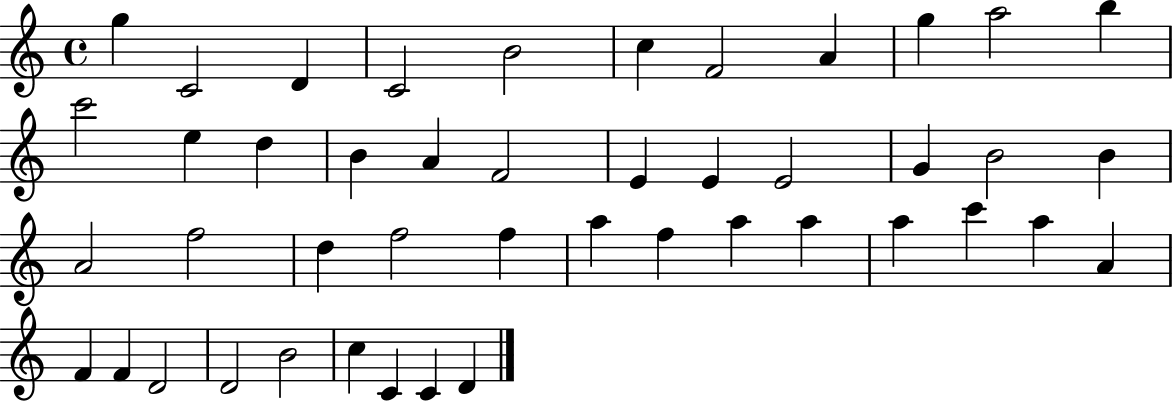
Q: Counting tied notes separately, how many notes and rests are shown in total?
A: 45